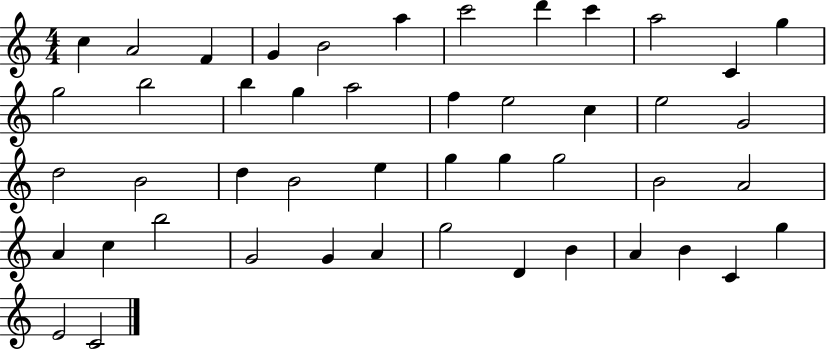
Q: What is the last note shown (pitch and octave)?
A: C4